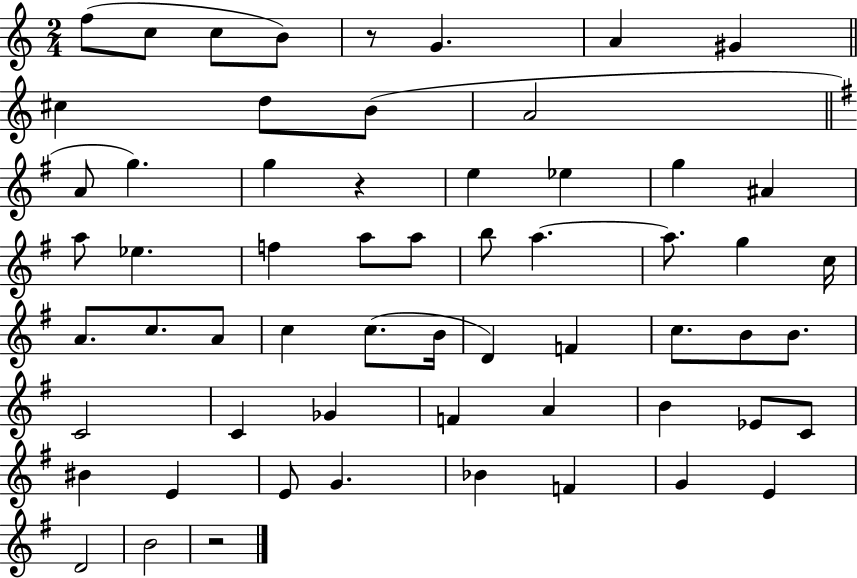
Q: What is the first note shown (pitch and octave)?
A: F5